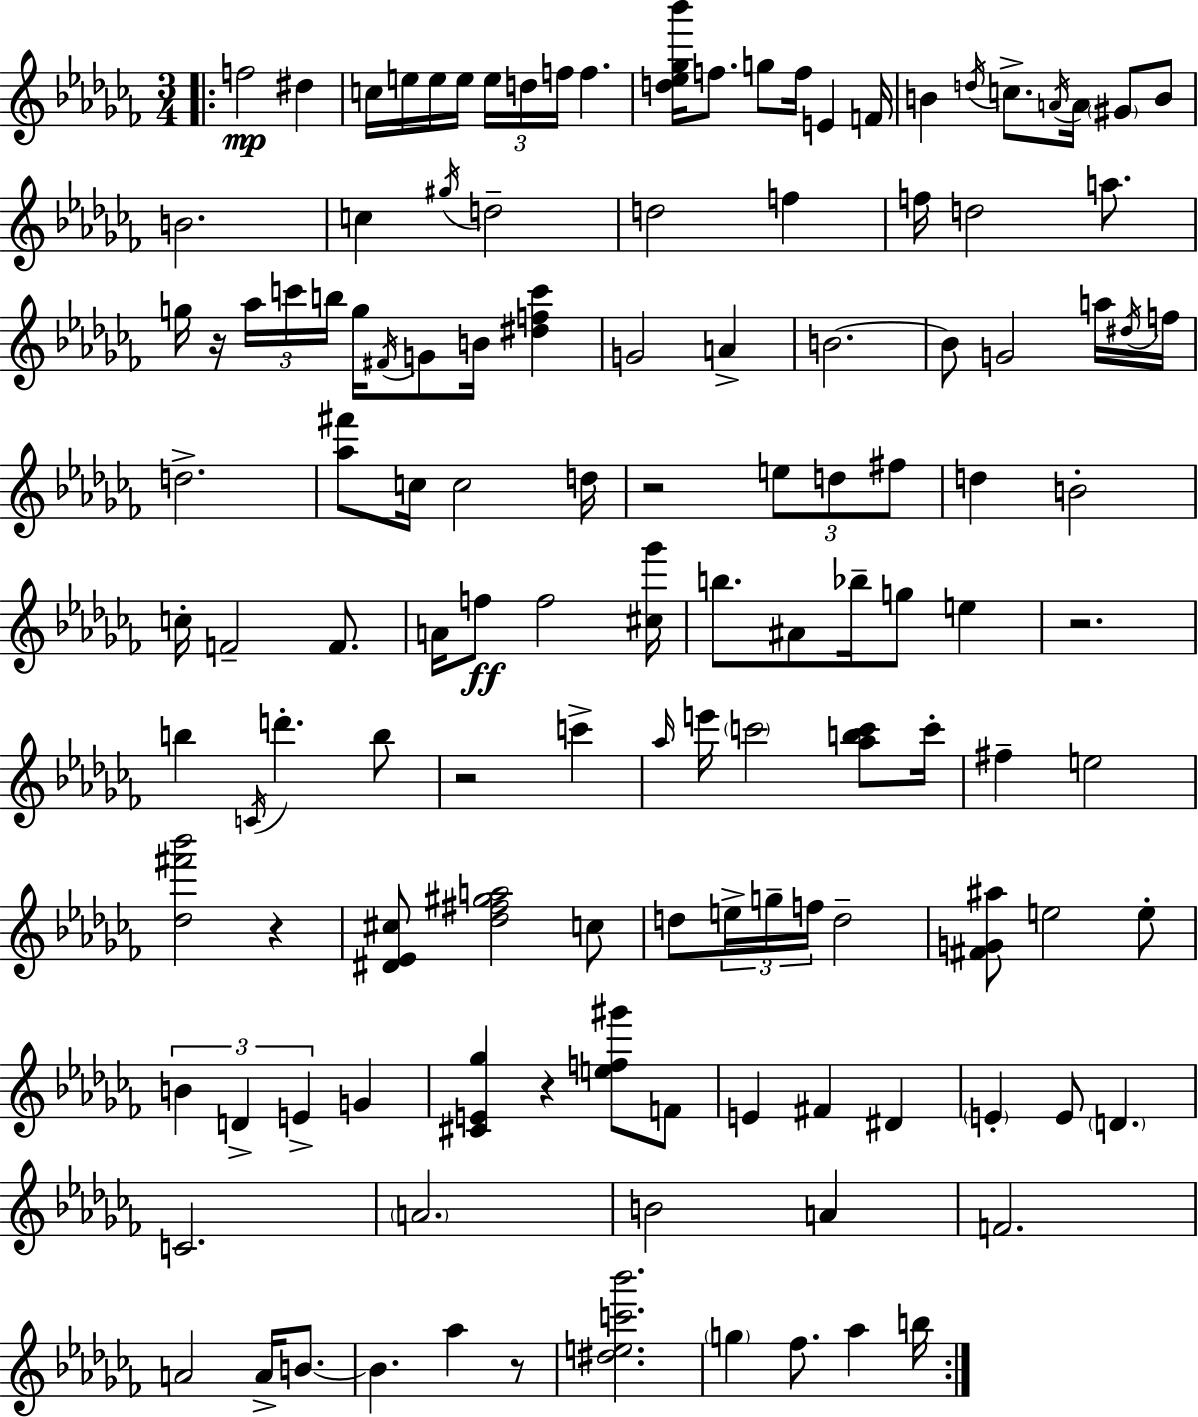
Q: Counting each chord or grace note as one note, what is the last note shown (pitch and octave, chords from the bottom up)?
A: B5